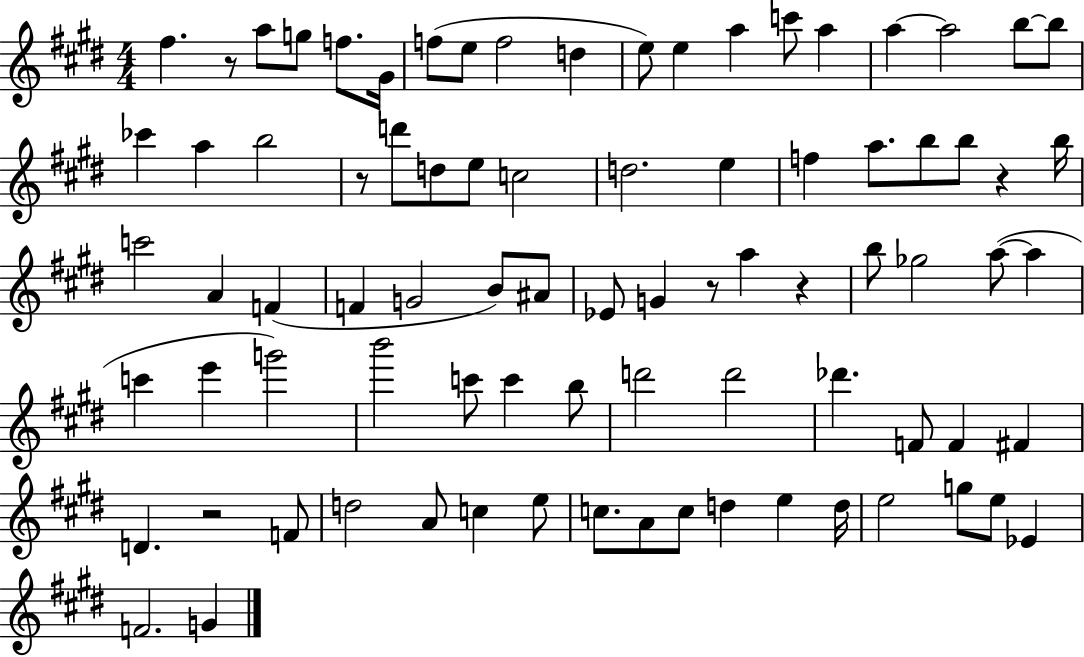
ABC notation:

X:1
T:
M:4/4
L:1/8
K:E
f3 z a =g =f3/2 ^G/2 | (=f e =f4 =d2 | e) e2 a2 =c' a2 | a2- a4 b- b |
_c'2 a2 b4 | z =d' =d e =c4 | =d6 e2 | =f2 a3/2 b b z2 b/2 |
=c'4 A2 (=F2 | =F2 =G4 B) ^A | _E =G2 z a2 z2 | b _g4 (a- a2 |
=c'2 e'2 =g'4) | b'4 =c' =c'2 b | =d'4 =d'4 | _d'3 =F =F2 ^F2 |
=D3 z4 =F | =d4 A =c2 e | =c3/2 A =c =d2 e2 =d/2 | e4 =g e _E2 |
=F6 =G2 |]